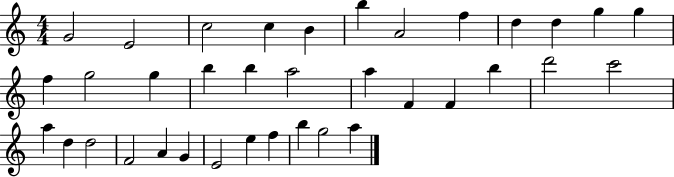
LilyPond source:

{
  \clef treble
  \numericTimeSignature
  \time 4/4
  \key c \major
  g'2 e'2 | c''2 c''4 b'4 | b''4 a'2 f''4 | d''4 d''4 g''4 g''4 | \break f''4 g''2 g''4 | b''4 b''4 a''2 | a''4 f'4 f'4 b''4 | d'''2 c'''2 | \break a''4 d''4 d''2 | f'2 a'4 g'4 | e'2 e''4 f''4 | b''4 g''2 a''4 | \break \bar "|."
}